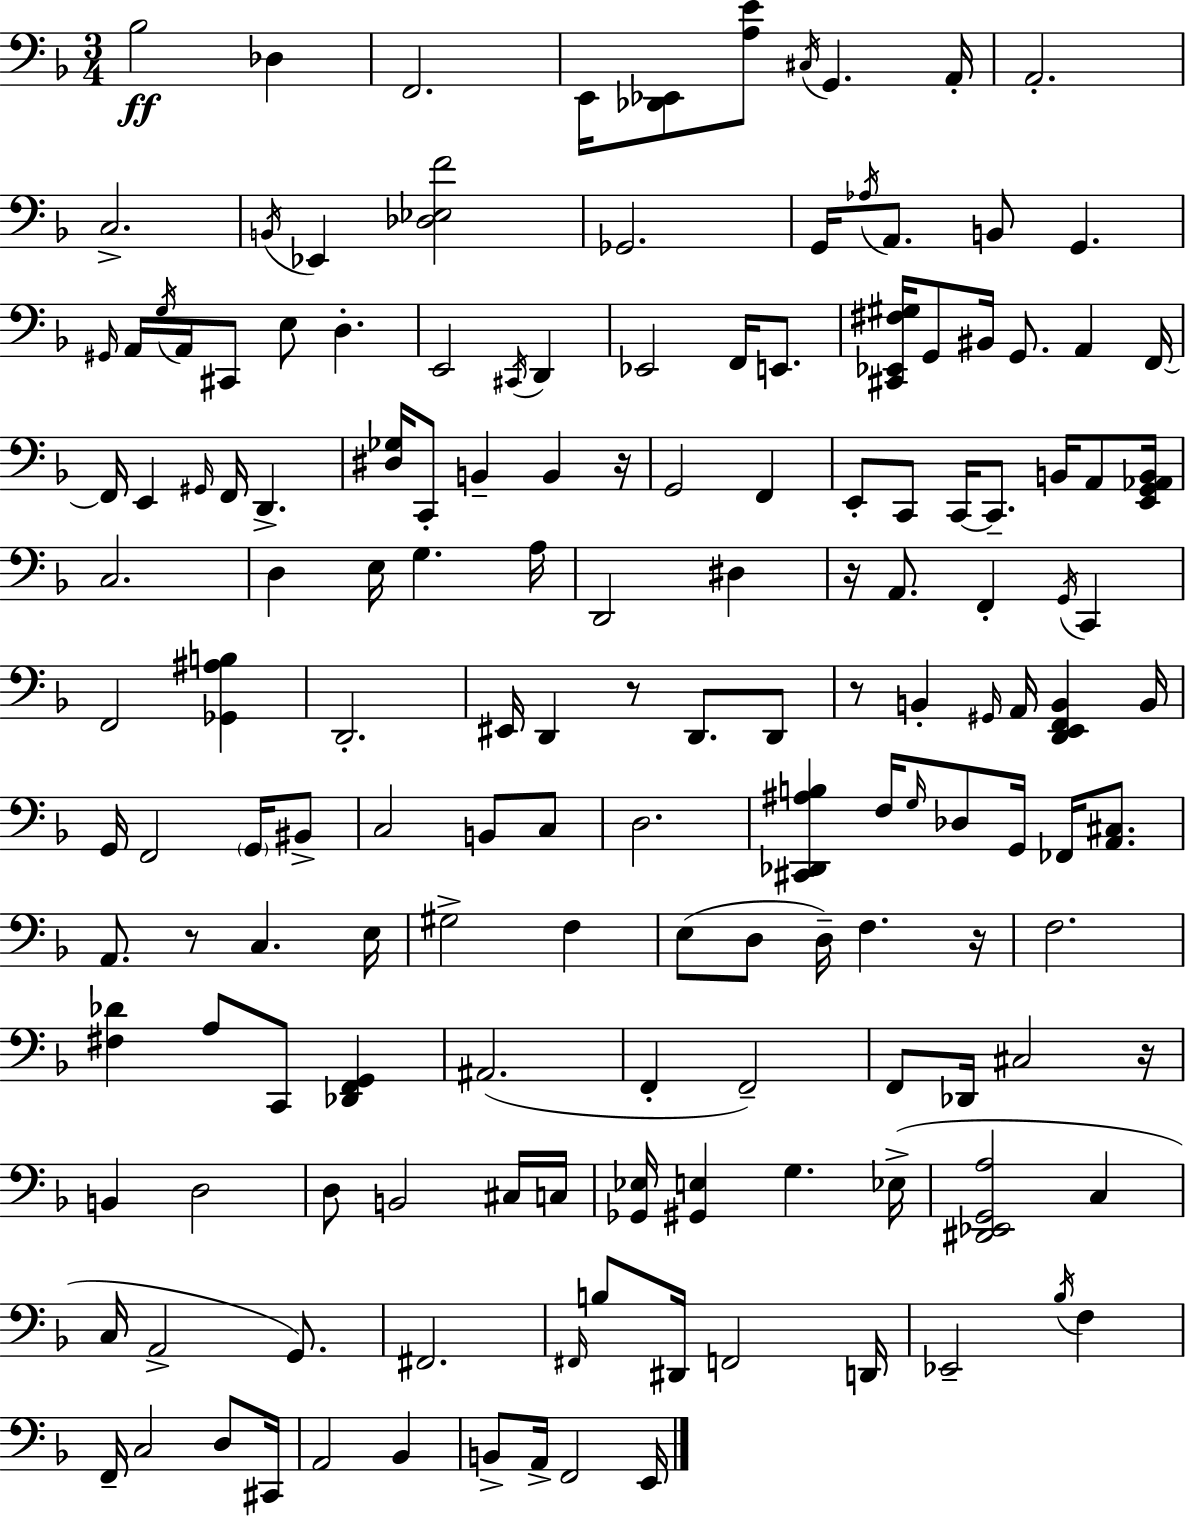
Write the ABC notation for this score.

X:1
T:
M:3/4
L:1/8
K:F clef=bass
!ff!B,4 _D,2 | F,,6 | E,,/2 [_D,,_E,,] [A,=E] {/^C,/2} G,,3 .A,,/2 | .A,,6 |
!accent!C,6 | {/=B,,/2} _E,,2 [_D,_E,F]4 | _G,,6 | G,,/2 {/_A,/2} =A,,3/2 =B,, G,,3 |
{^G,,/2} A,,/2 {/=G,/2} A,,/2 ^C,, E, .D,3 | E,,4 {/^C,,/2} D,,2 | _E,,4 F,,/2 =E,,3/2 | [^C,,_E,,^F,^G,]/2 =G,, ^B,,/2 =G,,3/2 A,,2 =F,,/2- |
F,,/2 E,,2 {^G,,/2} F,,/2 !accent!D,,3 | [^D,_G,]/2 .C,, !tenuto!=B,,2 =B,,2 z/2 | G,,4 F,,2 | .E,, C,, C,,/2- !tenuto!C,,3/2 =B,,/2 A,, [E,,G,,_A,,=B,,]/2 |
C,6 | D,2 E,/2 G,3 A,/2 | D,,4 ^D,2 | z/2 A,,3/2 .F,,2 {/G,,/2} C,,2 |
F,,4 [_G,,^A,=B,]2 | .D,,6 | ^E,,/2 D,,2 z D,,3/2 D,, | z .=B,,2 {^G,,/2} A,,/2 [D,,E,,F,,=B,,]2 =B,,/2 |
G,,/2 F,,4 G,,/2 !accent!^B,, | C,4 =B,, C, | D,6 | [^C,,_D,,^A,=B,]2 F,/2 {G,/2} _D, G,,/2 _F,,/2 [=A,,^C,]3/2 |
A,,3/2 z C,3 E,/2 | !accent!^G,4 F,2 | (E, D, !tenuto!D,/2) F,3 z/2 | F,6 |
[^F,_D]2 A, C,, [_D,,=F,,G,,]2 | (^A,,6 | .F,,2 !tenuto!F,,4) | F,, _D,,/2 ^C,4 z/2 |
=B,,2 D,4 | D, =B,,4 ^C,/2 =C,/2 | [_G,,_E,]/2 [^G,,=E,]2 =G,3 (!accent!_E,/2 | [^D,,_E,,G,,A,]4 C,2 |
C,/2 !accent!A,,4 G,,3/2) | ^F,,6 | {^F,,/2} =B, ^D,,/2 =F,,4 =D,,/2 | !tenuto!_E,,4 {/B,/2} F,2 |
!tenuto!F,,/2 C,4 D, ^C,,/2 | A,,4 B,,2 | !accent!=B,, !accent!A,,/2 F,,4 E,,/2 |]